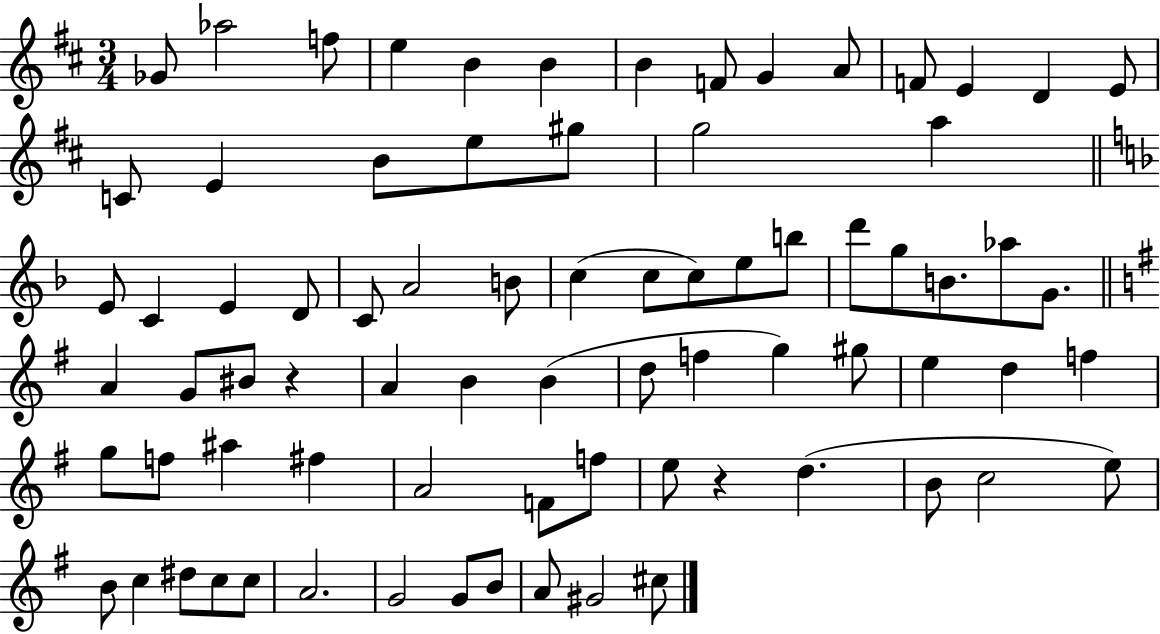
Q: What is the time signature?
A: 3/4